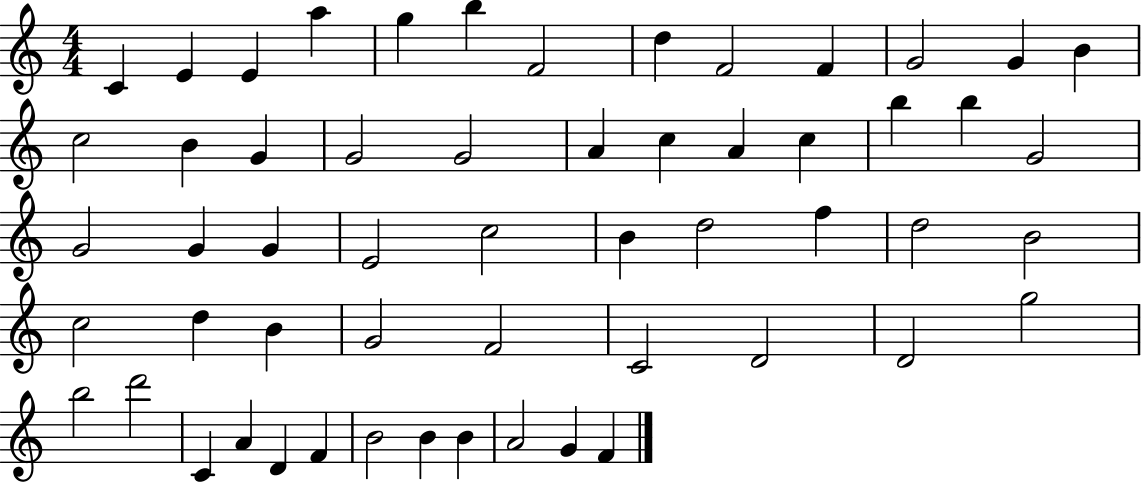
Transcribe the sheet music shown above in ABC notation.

X:1
T:
M:4/4
L:1/8
K:C
C2 E2 E2 a2 | g2 b2 F4 | d2 F4 F2 | G4 G2 B2 |
c4 B2 G2 | G4 G4 | A2 c2 A2 c2 | b2 b2 G4 |
G4 G2 G2 | E4 c4 | B2 d4 f2 | d4 B4 |
c4 d2 B2 | G4 F4 | C4 D4 | D4 g4 |
b4 d'4 | C2 A2 D2 F2 | B4 B2 B2 | A4 G2 F2 |]